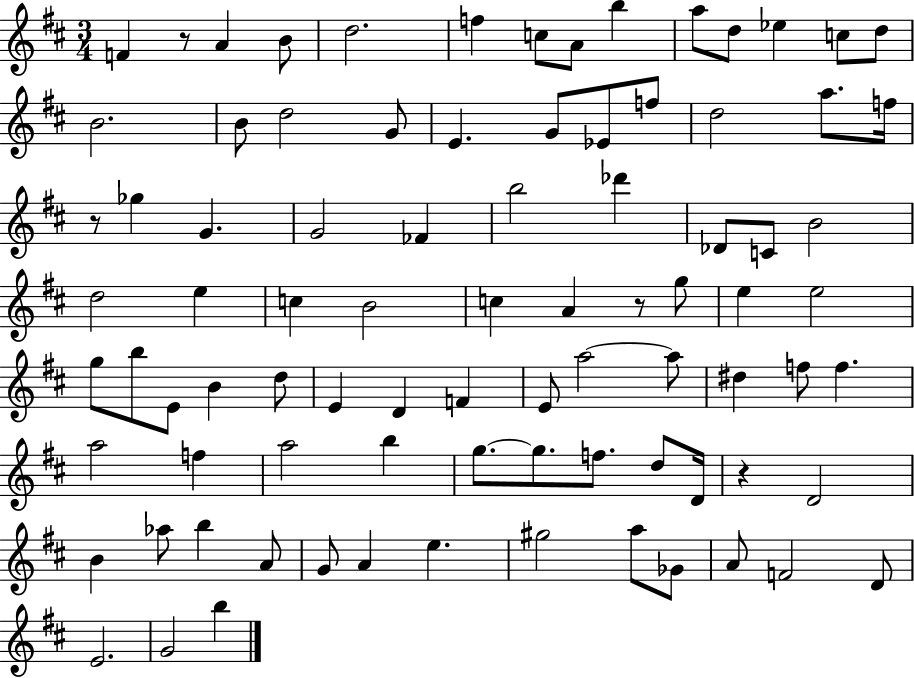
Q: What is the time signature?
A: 3/4